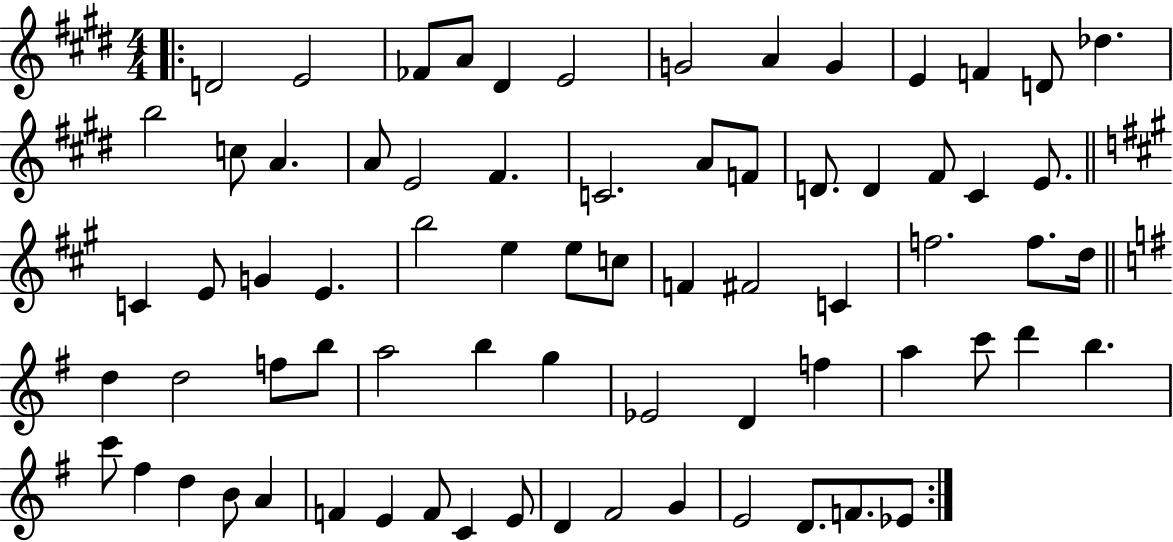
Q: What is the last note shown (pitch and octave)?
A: Eb4